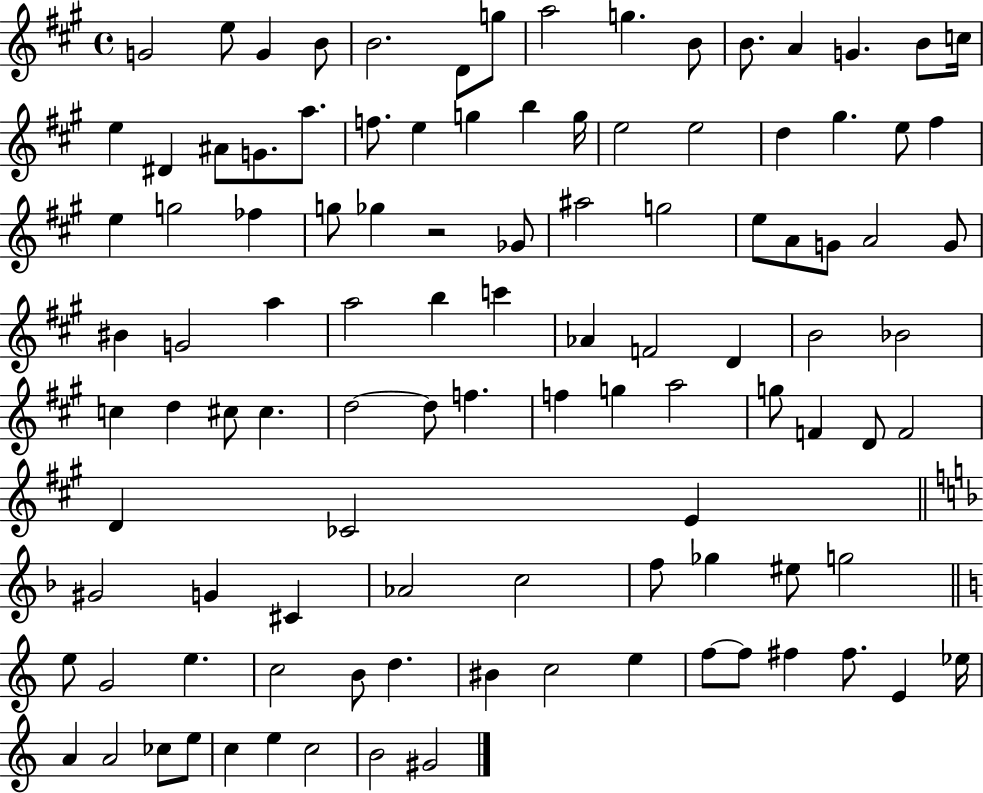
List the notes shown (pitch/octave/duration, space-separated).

G4/h E5/e G4/q B4/e B4/h. D4/e G5/e A5/h G5/q. B4/e B4/e. A4/q G4/q. B4/e C5/s E5/q D#4/q A#4/e G4/e. A5/e. F5/e. E5/q G5/q B5/q G5/s E5/h E5/h D5/q G#5/q. E5/e F#5/q E5/q G5/h Fb5/q G5/e Gb5/q R/h Gb4/e A#5/h G5/h E5/e A4/e G4/e A4/h G4/e B#4/q G4/h A5/q A5/h B5/q C6/q Ab4/q F4/h D4/q B4/h Bb4/h C5/q D5/q C#5/e C#5/q. D5/h D5/e F5/q. F5/q G5/q A5/h G5/e F4/q D4/e F4/h D4/q Cb4/h E4/q G#4/h G4/q C#4/q Ab4/h C5/h F5/e Gb5/q E#5/e G5/h E5/e G4/h E5/q. C5/h B4/e D5/q. B#4/q C5/h E5/q F5/e F5/e F#5/q F#5/e. E4/q Eb5/s A4/q A4/h Cb5/e E5/e C5/q E5/q C5/h B4/h G#4/h